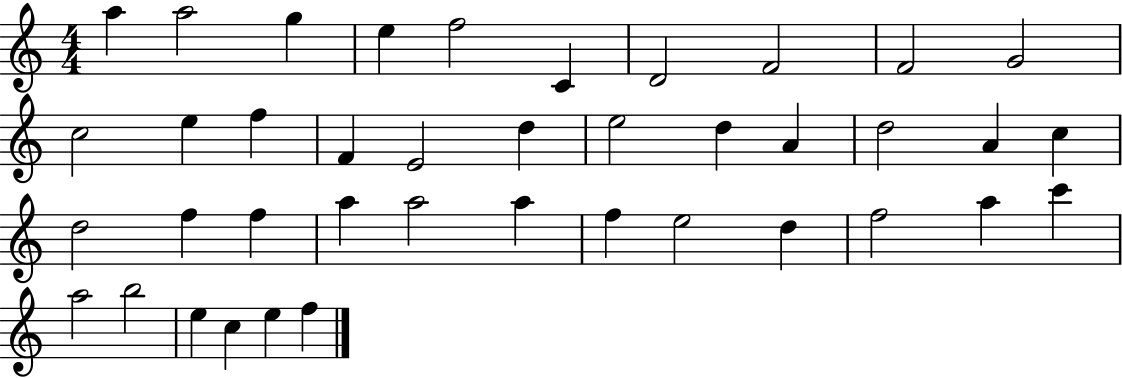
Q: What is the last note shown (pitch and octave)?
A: F5